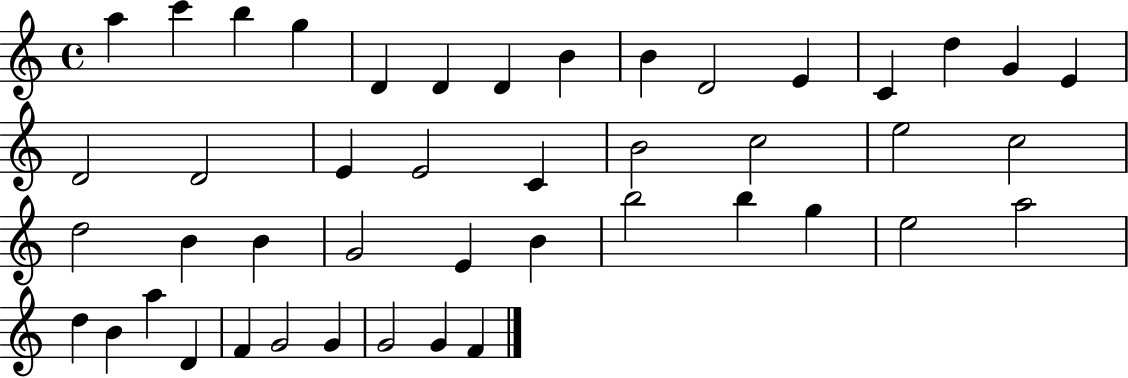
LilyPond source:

{
  \clef treble
  \time 4/4
  \defaultTimeSignature
  \key c \major
  a''4 c'''4 b''4 g''4 | d'4 d'4 d'4 b'4 | b'4 d'2 e'4 | c'4 d''4 g'4 e'4 | \break d'2 d'2 | e'4 e'2 c'4 | b'2 c''2 | e''2 c''2 | \break d''2 b'4 b'4 | g'2 e'4 b'4 | b''2 b''4 g''4 | e''2 a''2 | \break d''4 b'4 a''4 d'4 | f'4 g'2 g'4 | g'2 g'4 f'4 | \bar "|."
}